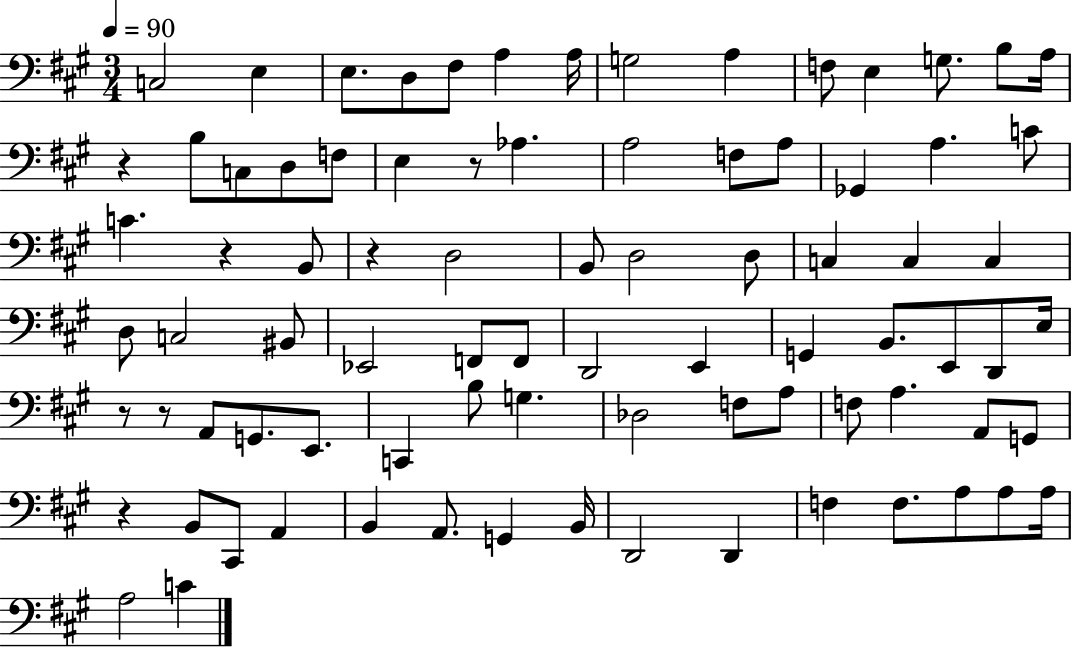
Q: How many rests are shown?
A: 7